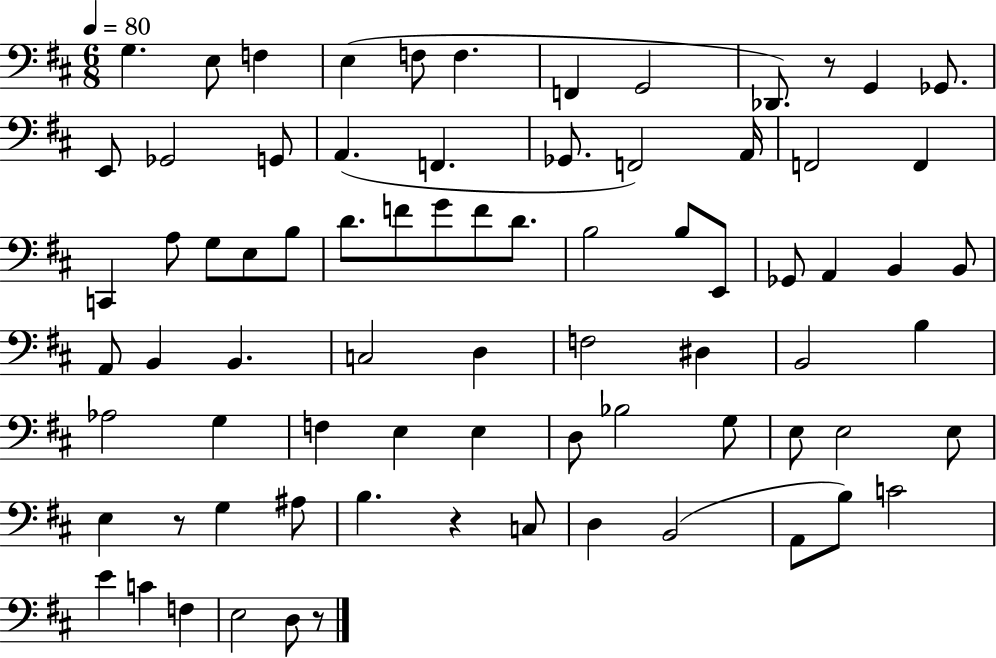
X:1
T:
M:6/8
L:1/8
Q:1/4=80
K:D clef=bass
G,3 E, =F,2 | (E,2 =F, =F,3 | =F,,2 G,,4 | _D,,3/2) z G,,2 _G,,3/2 |
E,, _G,,4 =G,, | (A,,3 =F,,3 | _G,,3/2 =F,,4) A,,/2 | =F,,4 =F,,2 |
=C,,2 A, G, E, B, | D3/2 =F G =F D3/2 | B,4 B, E,, | _G,, A,,2 B,,2 B,, |
A,, B,,2 B,,3 | =C,4 D,2 | =F,4 ^D,2 | B,,4 B,2 |
_A,4 G,2 | =F,2 E,2 E,2 | D, _B,4 G, | E, E,4 E, |
E,2 z G,2 ^A, | B,3 z2 =C, | D,2 (B,,4 | A,, B,) =C4 |
E2 =C2 =F,2 | E,4 D, z |]